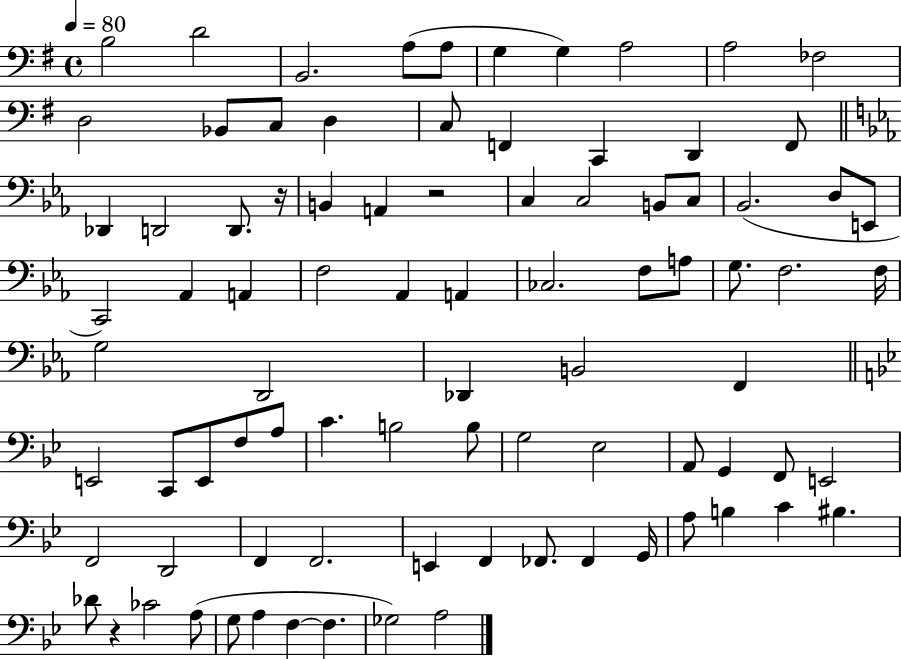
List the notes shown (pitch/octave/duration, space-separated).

B3/h D4/h B2/h. A3/e A3/e G3/q G3/q A3/h A3/h Fb3/h D3/h Bb2/e C3/e D3/q C3/e F2/q C2/q D2/q F2/e Db2/q D2/h D2/e. R/s B2/q A2/q R/h C3/q C3/h B2/e C3/e Bb2/h. D3/e E2/e C2/h Ab2/q A2/q F3/h Ab2/q A2/q Cb3/h. F3/e A3/e G3/e. F3/h. F3/s G3/h D2/h Db2/q B2/h F2/q E2/h C2/e E2/e F3/e A3/e C4/q. B3/h B3/e G3/h Eb3/h A2/e G2/q F2/e E2/h F2/h D2/h F2/q F2/h. E2/q F2/q Fb2/e. Fb2/q G2/s A3/e B3/q C4/q B#3/q. Db4/e R/q Cb4/h A3/e G3/e A3/q F3/q F3/q. Gb3/h A3/h